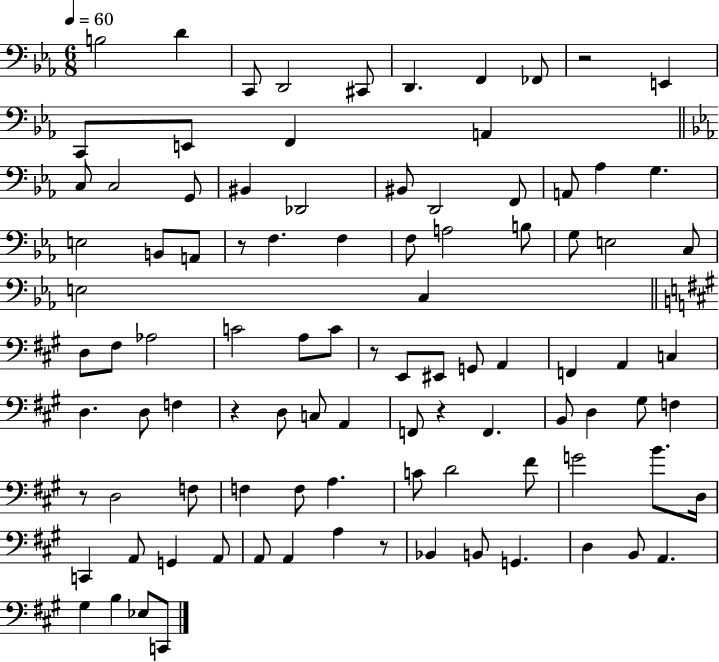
{
  \clef bass
  \numericTimeSignature
  \time 6/8
  \key ees \major
  \tempo 4 = 60
  b2 d'4 | c,8 d,2 cis,8 | d,4. f,4 fes,8 | r2 e,4 | \break c,8 e,8 f,4 a,4 | \bar "||" \break \key ees \major c8 c2 g,8 | bis,4 des,2 | bis,8 d,2 f,8 | a,8 aes4 g4. | \break e2 b,8 a,8 | r8 f4. f4 | f8 a2 b8 | g8 e2 c8 | \break e2 c4 | \bar "||" \break \key a \major d8 fis8 aes2 | c'2 a8 c'8 | r8 e,8 eis,8 g,8 a,4 | f,4 a,4 c4 | \break d4. d8 f4 | r4 d8 c8 a,4 | f,8 r4 f,4. | b,8 d4 gis8 f4 | \break r8 d2 f8 | f4 f8 a4. | c'8 d'2 fis'8 | g'2 b'8. d16 | \break c,4 a,8 g,4 a,8 | a,8 a,4 a4 r8 | bes,4 b,8 g,4. | d4 b,8 a,4. | \break gis4 b4 ees8 c,8 | \bar "|."
}